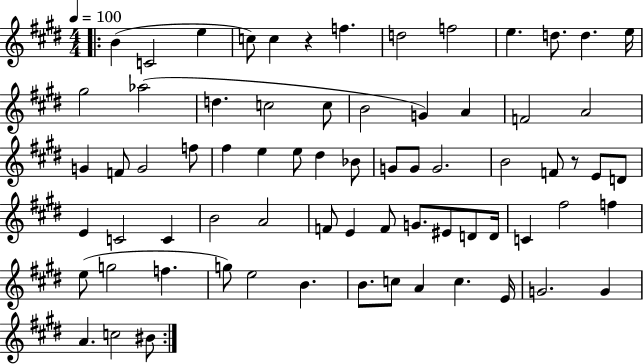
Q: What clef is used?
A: treble